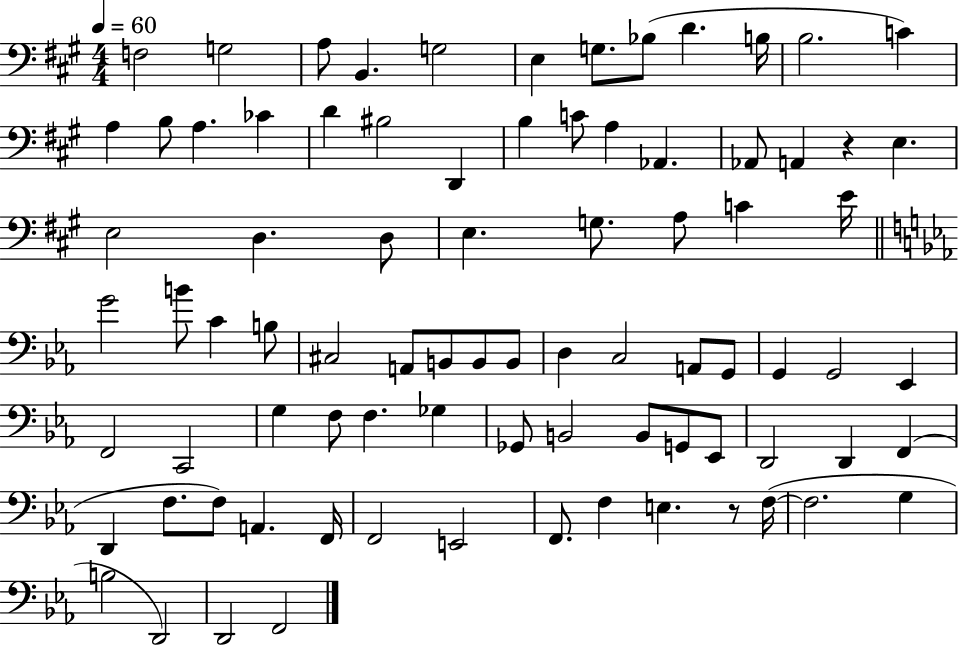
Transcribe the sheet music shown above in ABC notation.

X:1
T:
M:4/4
L:1/8
Q:1/4=60
K:A clef=bass
=F,4 =G,4 | A, B,,3 =G,4 | E,2 =G,3/2 (_B, D3 =B,/2 | B,6 =C2) |
A,2 B, A,3 _C2 | D2 ^B,4 D,,2 | B,2 =C A,2 _A,,3 | _A,, =A,,2 z2 E,3 |
E,4 D,3 D, | E,3 =G,3/2 A, =C2 E/2 ||
K:Cm clef=bass
G4 =B C2 =B, | ^C,4 =A,, =B,, =B,, =B,, | D,2 C,4 =A,, G,, | G,,2 G,,4 E,,2 |
F,,4 C,,4 | G,2 F, F,3 _G,2 | _G,, =B,,4 =B,, =G,, E,, | D,,4 D,,2 (F,,2 |
D,,2 F,3/2 F,) =A,,3 F,,/2 | F,,4 =E,,4 | F,,3/2 F,2 =E,3 z (F,/2- | F,6 G,2 |
=B,4 D,,4) | D,,4 F,,4 |]